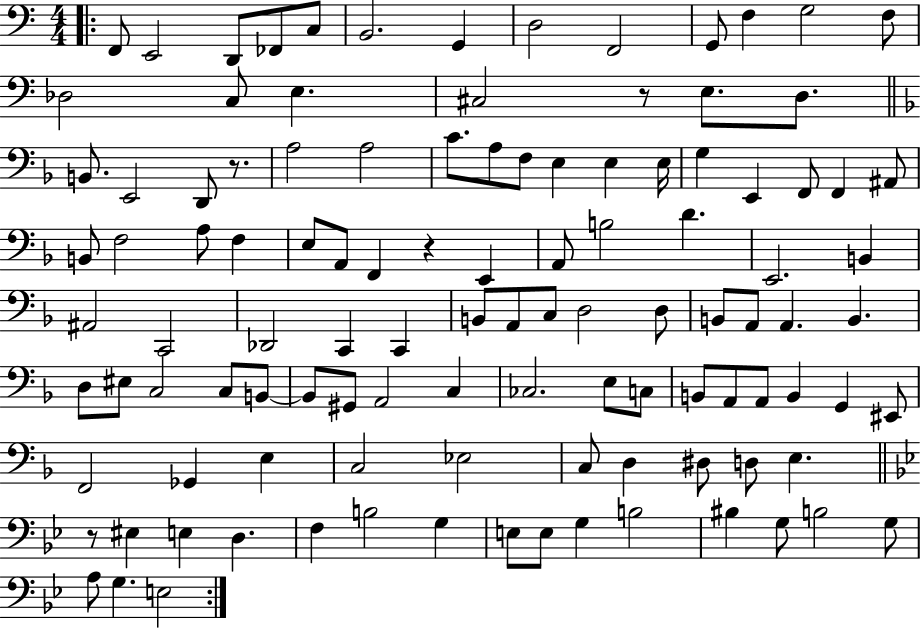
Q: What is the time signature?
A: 4/4